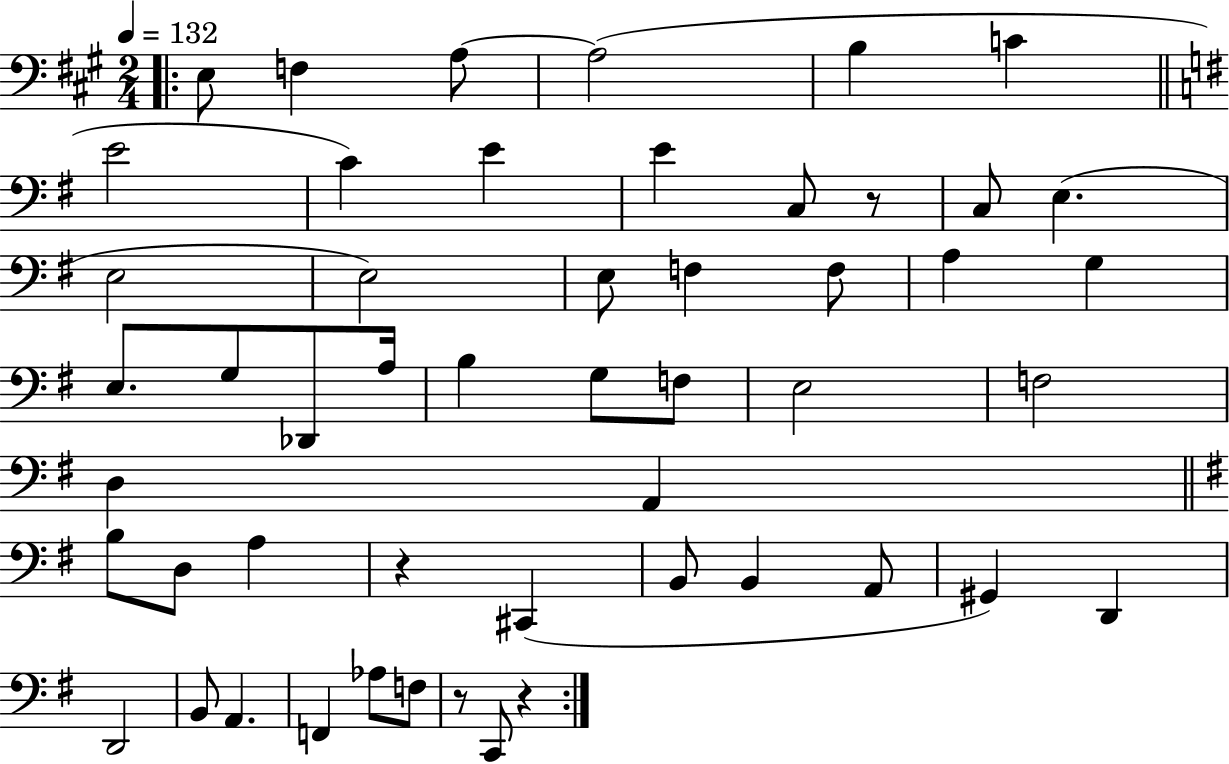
X:1
T:
M:2/4
L:1/8
Q:1/4=132
K:A clef=bass
|: E, =F,2 A,- | (A,4 | B,2 =C2 ||
K:Em clef=bass
E4 | C2) E2 | E2 C, z | C, (E,3 |
E,4 | E,4) | E, =F,2 =F, | A,2 G,2 |
E,3/2 G, _D,, A,/2 | B,2 G, =F, | E,4 | =F,4 |
D,2 A,,2 ||
K:G clef=bass
B, D, A,2 | z2 (^C,,2 | B,, B,,2 A,, | ^G,,2) D,,2 |
D,,4 | B,, A,,3 | =F,,2 _A, =F, | z C,, z2 :|